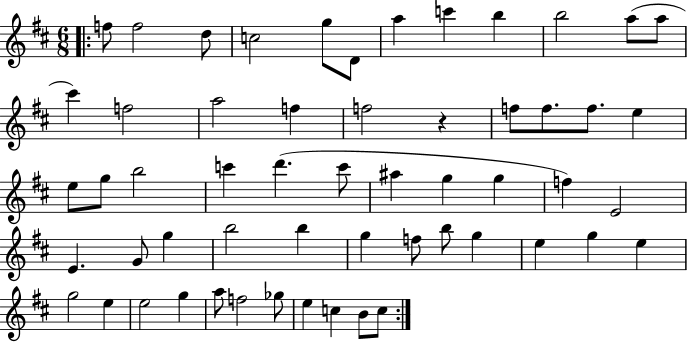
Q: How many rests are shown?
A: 1